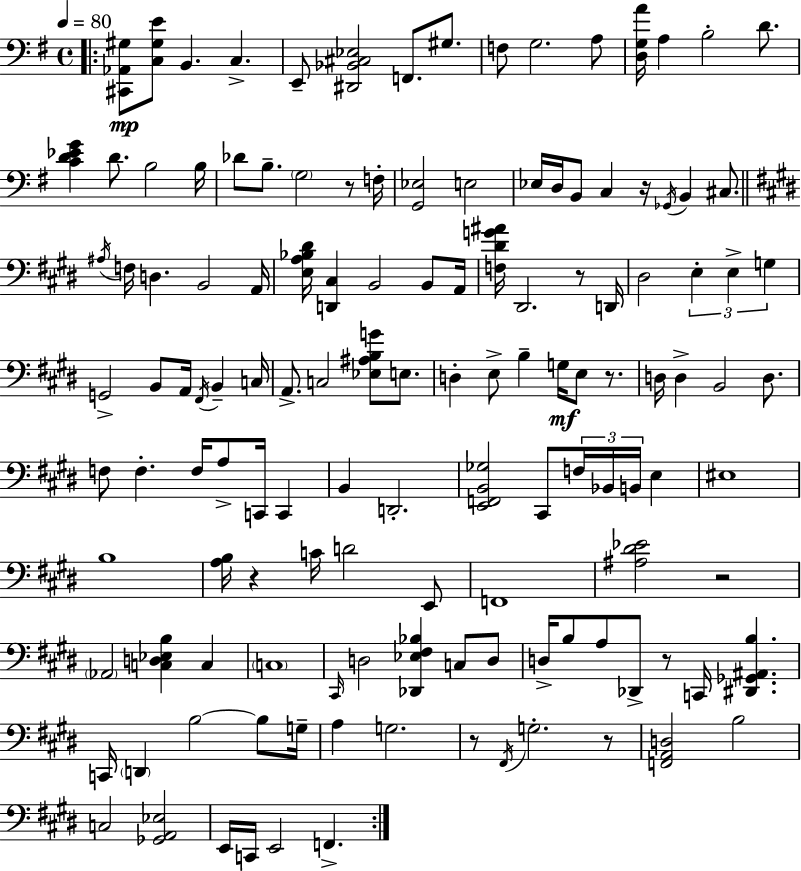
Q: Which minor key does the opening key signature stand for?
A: E minor